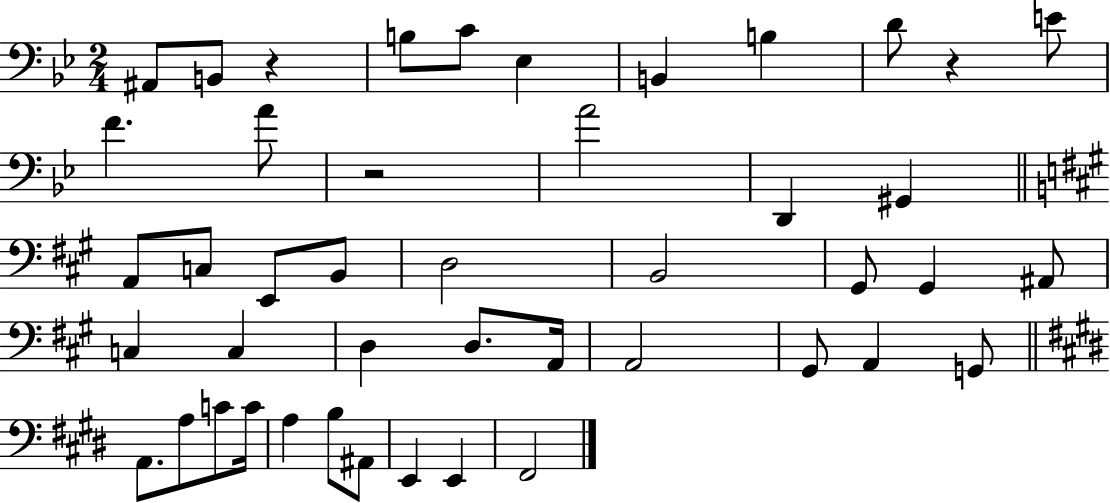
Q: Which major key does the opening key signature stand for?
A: Bb major